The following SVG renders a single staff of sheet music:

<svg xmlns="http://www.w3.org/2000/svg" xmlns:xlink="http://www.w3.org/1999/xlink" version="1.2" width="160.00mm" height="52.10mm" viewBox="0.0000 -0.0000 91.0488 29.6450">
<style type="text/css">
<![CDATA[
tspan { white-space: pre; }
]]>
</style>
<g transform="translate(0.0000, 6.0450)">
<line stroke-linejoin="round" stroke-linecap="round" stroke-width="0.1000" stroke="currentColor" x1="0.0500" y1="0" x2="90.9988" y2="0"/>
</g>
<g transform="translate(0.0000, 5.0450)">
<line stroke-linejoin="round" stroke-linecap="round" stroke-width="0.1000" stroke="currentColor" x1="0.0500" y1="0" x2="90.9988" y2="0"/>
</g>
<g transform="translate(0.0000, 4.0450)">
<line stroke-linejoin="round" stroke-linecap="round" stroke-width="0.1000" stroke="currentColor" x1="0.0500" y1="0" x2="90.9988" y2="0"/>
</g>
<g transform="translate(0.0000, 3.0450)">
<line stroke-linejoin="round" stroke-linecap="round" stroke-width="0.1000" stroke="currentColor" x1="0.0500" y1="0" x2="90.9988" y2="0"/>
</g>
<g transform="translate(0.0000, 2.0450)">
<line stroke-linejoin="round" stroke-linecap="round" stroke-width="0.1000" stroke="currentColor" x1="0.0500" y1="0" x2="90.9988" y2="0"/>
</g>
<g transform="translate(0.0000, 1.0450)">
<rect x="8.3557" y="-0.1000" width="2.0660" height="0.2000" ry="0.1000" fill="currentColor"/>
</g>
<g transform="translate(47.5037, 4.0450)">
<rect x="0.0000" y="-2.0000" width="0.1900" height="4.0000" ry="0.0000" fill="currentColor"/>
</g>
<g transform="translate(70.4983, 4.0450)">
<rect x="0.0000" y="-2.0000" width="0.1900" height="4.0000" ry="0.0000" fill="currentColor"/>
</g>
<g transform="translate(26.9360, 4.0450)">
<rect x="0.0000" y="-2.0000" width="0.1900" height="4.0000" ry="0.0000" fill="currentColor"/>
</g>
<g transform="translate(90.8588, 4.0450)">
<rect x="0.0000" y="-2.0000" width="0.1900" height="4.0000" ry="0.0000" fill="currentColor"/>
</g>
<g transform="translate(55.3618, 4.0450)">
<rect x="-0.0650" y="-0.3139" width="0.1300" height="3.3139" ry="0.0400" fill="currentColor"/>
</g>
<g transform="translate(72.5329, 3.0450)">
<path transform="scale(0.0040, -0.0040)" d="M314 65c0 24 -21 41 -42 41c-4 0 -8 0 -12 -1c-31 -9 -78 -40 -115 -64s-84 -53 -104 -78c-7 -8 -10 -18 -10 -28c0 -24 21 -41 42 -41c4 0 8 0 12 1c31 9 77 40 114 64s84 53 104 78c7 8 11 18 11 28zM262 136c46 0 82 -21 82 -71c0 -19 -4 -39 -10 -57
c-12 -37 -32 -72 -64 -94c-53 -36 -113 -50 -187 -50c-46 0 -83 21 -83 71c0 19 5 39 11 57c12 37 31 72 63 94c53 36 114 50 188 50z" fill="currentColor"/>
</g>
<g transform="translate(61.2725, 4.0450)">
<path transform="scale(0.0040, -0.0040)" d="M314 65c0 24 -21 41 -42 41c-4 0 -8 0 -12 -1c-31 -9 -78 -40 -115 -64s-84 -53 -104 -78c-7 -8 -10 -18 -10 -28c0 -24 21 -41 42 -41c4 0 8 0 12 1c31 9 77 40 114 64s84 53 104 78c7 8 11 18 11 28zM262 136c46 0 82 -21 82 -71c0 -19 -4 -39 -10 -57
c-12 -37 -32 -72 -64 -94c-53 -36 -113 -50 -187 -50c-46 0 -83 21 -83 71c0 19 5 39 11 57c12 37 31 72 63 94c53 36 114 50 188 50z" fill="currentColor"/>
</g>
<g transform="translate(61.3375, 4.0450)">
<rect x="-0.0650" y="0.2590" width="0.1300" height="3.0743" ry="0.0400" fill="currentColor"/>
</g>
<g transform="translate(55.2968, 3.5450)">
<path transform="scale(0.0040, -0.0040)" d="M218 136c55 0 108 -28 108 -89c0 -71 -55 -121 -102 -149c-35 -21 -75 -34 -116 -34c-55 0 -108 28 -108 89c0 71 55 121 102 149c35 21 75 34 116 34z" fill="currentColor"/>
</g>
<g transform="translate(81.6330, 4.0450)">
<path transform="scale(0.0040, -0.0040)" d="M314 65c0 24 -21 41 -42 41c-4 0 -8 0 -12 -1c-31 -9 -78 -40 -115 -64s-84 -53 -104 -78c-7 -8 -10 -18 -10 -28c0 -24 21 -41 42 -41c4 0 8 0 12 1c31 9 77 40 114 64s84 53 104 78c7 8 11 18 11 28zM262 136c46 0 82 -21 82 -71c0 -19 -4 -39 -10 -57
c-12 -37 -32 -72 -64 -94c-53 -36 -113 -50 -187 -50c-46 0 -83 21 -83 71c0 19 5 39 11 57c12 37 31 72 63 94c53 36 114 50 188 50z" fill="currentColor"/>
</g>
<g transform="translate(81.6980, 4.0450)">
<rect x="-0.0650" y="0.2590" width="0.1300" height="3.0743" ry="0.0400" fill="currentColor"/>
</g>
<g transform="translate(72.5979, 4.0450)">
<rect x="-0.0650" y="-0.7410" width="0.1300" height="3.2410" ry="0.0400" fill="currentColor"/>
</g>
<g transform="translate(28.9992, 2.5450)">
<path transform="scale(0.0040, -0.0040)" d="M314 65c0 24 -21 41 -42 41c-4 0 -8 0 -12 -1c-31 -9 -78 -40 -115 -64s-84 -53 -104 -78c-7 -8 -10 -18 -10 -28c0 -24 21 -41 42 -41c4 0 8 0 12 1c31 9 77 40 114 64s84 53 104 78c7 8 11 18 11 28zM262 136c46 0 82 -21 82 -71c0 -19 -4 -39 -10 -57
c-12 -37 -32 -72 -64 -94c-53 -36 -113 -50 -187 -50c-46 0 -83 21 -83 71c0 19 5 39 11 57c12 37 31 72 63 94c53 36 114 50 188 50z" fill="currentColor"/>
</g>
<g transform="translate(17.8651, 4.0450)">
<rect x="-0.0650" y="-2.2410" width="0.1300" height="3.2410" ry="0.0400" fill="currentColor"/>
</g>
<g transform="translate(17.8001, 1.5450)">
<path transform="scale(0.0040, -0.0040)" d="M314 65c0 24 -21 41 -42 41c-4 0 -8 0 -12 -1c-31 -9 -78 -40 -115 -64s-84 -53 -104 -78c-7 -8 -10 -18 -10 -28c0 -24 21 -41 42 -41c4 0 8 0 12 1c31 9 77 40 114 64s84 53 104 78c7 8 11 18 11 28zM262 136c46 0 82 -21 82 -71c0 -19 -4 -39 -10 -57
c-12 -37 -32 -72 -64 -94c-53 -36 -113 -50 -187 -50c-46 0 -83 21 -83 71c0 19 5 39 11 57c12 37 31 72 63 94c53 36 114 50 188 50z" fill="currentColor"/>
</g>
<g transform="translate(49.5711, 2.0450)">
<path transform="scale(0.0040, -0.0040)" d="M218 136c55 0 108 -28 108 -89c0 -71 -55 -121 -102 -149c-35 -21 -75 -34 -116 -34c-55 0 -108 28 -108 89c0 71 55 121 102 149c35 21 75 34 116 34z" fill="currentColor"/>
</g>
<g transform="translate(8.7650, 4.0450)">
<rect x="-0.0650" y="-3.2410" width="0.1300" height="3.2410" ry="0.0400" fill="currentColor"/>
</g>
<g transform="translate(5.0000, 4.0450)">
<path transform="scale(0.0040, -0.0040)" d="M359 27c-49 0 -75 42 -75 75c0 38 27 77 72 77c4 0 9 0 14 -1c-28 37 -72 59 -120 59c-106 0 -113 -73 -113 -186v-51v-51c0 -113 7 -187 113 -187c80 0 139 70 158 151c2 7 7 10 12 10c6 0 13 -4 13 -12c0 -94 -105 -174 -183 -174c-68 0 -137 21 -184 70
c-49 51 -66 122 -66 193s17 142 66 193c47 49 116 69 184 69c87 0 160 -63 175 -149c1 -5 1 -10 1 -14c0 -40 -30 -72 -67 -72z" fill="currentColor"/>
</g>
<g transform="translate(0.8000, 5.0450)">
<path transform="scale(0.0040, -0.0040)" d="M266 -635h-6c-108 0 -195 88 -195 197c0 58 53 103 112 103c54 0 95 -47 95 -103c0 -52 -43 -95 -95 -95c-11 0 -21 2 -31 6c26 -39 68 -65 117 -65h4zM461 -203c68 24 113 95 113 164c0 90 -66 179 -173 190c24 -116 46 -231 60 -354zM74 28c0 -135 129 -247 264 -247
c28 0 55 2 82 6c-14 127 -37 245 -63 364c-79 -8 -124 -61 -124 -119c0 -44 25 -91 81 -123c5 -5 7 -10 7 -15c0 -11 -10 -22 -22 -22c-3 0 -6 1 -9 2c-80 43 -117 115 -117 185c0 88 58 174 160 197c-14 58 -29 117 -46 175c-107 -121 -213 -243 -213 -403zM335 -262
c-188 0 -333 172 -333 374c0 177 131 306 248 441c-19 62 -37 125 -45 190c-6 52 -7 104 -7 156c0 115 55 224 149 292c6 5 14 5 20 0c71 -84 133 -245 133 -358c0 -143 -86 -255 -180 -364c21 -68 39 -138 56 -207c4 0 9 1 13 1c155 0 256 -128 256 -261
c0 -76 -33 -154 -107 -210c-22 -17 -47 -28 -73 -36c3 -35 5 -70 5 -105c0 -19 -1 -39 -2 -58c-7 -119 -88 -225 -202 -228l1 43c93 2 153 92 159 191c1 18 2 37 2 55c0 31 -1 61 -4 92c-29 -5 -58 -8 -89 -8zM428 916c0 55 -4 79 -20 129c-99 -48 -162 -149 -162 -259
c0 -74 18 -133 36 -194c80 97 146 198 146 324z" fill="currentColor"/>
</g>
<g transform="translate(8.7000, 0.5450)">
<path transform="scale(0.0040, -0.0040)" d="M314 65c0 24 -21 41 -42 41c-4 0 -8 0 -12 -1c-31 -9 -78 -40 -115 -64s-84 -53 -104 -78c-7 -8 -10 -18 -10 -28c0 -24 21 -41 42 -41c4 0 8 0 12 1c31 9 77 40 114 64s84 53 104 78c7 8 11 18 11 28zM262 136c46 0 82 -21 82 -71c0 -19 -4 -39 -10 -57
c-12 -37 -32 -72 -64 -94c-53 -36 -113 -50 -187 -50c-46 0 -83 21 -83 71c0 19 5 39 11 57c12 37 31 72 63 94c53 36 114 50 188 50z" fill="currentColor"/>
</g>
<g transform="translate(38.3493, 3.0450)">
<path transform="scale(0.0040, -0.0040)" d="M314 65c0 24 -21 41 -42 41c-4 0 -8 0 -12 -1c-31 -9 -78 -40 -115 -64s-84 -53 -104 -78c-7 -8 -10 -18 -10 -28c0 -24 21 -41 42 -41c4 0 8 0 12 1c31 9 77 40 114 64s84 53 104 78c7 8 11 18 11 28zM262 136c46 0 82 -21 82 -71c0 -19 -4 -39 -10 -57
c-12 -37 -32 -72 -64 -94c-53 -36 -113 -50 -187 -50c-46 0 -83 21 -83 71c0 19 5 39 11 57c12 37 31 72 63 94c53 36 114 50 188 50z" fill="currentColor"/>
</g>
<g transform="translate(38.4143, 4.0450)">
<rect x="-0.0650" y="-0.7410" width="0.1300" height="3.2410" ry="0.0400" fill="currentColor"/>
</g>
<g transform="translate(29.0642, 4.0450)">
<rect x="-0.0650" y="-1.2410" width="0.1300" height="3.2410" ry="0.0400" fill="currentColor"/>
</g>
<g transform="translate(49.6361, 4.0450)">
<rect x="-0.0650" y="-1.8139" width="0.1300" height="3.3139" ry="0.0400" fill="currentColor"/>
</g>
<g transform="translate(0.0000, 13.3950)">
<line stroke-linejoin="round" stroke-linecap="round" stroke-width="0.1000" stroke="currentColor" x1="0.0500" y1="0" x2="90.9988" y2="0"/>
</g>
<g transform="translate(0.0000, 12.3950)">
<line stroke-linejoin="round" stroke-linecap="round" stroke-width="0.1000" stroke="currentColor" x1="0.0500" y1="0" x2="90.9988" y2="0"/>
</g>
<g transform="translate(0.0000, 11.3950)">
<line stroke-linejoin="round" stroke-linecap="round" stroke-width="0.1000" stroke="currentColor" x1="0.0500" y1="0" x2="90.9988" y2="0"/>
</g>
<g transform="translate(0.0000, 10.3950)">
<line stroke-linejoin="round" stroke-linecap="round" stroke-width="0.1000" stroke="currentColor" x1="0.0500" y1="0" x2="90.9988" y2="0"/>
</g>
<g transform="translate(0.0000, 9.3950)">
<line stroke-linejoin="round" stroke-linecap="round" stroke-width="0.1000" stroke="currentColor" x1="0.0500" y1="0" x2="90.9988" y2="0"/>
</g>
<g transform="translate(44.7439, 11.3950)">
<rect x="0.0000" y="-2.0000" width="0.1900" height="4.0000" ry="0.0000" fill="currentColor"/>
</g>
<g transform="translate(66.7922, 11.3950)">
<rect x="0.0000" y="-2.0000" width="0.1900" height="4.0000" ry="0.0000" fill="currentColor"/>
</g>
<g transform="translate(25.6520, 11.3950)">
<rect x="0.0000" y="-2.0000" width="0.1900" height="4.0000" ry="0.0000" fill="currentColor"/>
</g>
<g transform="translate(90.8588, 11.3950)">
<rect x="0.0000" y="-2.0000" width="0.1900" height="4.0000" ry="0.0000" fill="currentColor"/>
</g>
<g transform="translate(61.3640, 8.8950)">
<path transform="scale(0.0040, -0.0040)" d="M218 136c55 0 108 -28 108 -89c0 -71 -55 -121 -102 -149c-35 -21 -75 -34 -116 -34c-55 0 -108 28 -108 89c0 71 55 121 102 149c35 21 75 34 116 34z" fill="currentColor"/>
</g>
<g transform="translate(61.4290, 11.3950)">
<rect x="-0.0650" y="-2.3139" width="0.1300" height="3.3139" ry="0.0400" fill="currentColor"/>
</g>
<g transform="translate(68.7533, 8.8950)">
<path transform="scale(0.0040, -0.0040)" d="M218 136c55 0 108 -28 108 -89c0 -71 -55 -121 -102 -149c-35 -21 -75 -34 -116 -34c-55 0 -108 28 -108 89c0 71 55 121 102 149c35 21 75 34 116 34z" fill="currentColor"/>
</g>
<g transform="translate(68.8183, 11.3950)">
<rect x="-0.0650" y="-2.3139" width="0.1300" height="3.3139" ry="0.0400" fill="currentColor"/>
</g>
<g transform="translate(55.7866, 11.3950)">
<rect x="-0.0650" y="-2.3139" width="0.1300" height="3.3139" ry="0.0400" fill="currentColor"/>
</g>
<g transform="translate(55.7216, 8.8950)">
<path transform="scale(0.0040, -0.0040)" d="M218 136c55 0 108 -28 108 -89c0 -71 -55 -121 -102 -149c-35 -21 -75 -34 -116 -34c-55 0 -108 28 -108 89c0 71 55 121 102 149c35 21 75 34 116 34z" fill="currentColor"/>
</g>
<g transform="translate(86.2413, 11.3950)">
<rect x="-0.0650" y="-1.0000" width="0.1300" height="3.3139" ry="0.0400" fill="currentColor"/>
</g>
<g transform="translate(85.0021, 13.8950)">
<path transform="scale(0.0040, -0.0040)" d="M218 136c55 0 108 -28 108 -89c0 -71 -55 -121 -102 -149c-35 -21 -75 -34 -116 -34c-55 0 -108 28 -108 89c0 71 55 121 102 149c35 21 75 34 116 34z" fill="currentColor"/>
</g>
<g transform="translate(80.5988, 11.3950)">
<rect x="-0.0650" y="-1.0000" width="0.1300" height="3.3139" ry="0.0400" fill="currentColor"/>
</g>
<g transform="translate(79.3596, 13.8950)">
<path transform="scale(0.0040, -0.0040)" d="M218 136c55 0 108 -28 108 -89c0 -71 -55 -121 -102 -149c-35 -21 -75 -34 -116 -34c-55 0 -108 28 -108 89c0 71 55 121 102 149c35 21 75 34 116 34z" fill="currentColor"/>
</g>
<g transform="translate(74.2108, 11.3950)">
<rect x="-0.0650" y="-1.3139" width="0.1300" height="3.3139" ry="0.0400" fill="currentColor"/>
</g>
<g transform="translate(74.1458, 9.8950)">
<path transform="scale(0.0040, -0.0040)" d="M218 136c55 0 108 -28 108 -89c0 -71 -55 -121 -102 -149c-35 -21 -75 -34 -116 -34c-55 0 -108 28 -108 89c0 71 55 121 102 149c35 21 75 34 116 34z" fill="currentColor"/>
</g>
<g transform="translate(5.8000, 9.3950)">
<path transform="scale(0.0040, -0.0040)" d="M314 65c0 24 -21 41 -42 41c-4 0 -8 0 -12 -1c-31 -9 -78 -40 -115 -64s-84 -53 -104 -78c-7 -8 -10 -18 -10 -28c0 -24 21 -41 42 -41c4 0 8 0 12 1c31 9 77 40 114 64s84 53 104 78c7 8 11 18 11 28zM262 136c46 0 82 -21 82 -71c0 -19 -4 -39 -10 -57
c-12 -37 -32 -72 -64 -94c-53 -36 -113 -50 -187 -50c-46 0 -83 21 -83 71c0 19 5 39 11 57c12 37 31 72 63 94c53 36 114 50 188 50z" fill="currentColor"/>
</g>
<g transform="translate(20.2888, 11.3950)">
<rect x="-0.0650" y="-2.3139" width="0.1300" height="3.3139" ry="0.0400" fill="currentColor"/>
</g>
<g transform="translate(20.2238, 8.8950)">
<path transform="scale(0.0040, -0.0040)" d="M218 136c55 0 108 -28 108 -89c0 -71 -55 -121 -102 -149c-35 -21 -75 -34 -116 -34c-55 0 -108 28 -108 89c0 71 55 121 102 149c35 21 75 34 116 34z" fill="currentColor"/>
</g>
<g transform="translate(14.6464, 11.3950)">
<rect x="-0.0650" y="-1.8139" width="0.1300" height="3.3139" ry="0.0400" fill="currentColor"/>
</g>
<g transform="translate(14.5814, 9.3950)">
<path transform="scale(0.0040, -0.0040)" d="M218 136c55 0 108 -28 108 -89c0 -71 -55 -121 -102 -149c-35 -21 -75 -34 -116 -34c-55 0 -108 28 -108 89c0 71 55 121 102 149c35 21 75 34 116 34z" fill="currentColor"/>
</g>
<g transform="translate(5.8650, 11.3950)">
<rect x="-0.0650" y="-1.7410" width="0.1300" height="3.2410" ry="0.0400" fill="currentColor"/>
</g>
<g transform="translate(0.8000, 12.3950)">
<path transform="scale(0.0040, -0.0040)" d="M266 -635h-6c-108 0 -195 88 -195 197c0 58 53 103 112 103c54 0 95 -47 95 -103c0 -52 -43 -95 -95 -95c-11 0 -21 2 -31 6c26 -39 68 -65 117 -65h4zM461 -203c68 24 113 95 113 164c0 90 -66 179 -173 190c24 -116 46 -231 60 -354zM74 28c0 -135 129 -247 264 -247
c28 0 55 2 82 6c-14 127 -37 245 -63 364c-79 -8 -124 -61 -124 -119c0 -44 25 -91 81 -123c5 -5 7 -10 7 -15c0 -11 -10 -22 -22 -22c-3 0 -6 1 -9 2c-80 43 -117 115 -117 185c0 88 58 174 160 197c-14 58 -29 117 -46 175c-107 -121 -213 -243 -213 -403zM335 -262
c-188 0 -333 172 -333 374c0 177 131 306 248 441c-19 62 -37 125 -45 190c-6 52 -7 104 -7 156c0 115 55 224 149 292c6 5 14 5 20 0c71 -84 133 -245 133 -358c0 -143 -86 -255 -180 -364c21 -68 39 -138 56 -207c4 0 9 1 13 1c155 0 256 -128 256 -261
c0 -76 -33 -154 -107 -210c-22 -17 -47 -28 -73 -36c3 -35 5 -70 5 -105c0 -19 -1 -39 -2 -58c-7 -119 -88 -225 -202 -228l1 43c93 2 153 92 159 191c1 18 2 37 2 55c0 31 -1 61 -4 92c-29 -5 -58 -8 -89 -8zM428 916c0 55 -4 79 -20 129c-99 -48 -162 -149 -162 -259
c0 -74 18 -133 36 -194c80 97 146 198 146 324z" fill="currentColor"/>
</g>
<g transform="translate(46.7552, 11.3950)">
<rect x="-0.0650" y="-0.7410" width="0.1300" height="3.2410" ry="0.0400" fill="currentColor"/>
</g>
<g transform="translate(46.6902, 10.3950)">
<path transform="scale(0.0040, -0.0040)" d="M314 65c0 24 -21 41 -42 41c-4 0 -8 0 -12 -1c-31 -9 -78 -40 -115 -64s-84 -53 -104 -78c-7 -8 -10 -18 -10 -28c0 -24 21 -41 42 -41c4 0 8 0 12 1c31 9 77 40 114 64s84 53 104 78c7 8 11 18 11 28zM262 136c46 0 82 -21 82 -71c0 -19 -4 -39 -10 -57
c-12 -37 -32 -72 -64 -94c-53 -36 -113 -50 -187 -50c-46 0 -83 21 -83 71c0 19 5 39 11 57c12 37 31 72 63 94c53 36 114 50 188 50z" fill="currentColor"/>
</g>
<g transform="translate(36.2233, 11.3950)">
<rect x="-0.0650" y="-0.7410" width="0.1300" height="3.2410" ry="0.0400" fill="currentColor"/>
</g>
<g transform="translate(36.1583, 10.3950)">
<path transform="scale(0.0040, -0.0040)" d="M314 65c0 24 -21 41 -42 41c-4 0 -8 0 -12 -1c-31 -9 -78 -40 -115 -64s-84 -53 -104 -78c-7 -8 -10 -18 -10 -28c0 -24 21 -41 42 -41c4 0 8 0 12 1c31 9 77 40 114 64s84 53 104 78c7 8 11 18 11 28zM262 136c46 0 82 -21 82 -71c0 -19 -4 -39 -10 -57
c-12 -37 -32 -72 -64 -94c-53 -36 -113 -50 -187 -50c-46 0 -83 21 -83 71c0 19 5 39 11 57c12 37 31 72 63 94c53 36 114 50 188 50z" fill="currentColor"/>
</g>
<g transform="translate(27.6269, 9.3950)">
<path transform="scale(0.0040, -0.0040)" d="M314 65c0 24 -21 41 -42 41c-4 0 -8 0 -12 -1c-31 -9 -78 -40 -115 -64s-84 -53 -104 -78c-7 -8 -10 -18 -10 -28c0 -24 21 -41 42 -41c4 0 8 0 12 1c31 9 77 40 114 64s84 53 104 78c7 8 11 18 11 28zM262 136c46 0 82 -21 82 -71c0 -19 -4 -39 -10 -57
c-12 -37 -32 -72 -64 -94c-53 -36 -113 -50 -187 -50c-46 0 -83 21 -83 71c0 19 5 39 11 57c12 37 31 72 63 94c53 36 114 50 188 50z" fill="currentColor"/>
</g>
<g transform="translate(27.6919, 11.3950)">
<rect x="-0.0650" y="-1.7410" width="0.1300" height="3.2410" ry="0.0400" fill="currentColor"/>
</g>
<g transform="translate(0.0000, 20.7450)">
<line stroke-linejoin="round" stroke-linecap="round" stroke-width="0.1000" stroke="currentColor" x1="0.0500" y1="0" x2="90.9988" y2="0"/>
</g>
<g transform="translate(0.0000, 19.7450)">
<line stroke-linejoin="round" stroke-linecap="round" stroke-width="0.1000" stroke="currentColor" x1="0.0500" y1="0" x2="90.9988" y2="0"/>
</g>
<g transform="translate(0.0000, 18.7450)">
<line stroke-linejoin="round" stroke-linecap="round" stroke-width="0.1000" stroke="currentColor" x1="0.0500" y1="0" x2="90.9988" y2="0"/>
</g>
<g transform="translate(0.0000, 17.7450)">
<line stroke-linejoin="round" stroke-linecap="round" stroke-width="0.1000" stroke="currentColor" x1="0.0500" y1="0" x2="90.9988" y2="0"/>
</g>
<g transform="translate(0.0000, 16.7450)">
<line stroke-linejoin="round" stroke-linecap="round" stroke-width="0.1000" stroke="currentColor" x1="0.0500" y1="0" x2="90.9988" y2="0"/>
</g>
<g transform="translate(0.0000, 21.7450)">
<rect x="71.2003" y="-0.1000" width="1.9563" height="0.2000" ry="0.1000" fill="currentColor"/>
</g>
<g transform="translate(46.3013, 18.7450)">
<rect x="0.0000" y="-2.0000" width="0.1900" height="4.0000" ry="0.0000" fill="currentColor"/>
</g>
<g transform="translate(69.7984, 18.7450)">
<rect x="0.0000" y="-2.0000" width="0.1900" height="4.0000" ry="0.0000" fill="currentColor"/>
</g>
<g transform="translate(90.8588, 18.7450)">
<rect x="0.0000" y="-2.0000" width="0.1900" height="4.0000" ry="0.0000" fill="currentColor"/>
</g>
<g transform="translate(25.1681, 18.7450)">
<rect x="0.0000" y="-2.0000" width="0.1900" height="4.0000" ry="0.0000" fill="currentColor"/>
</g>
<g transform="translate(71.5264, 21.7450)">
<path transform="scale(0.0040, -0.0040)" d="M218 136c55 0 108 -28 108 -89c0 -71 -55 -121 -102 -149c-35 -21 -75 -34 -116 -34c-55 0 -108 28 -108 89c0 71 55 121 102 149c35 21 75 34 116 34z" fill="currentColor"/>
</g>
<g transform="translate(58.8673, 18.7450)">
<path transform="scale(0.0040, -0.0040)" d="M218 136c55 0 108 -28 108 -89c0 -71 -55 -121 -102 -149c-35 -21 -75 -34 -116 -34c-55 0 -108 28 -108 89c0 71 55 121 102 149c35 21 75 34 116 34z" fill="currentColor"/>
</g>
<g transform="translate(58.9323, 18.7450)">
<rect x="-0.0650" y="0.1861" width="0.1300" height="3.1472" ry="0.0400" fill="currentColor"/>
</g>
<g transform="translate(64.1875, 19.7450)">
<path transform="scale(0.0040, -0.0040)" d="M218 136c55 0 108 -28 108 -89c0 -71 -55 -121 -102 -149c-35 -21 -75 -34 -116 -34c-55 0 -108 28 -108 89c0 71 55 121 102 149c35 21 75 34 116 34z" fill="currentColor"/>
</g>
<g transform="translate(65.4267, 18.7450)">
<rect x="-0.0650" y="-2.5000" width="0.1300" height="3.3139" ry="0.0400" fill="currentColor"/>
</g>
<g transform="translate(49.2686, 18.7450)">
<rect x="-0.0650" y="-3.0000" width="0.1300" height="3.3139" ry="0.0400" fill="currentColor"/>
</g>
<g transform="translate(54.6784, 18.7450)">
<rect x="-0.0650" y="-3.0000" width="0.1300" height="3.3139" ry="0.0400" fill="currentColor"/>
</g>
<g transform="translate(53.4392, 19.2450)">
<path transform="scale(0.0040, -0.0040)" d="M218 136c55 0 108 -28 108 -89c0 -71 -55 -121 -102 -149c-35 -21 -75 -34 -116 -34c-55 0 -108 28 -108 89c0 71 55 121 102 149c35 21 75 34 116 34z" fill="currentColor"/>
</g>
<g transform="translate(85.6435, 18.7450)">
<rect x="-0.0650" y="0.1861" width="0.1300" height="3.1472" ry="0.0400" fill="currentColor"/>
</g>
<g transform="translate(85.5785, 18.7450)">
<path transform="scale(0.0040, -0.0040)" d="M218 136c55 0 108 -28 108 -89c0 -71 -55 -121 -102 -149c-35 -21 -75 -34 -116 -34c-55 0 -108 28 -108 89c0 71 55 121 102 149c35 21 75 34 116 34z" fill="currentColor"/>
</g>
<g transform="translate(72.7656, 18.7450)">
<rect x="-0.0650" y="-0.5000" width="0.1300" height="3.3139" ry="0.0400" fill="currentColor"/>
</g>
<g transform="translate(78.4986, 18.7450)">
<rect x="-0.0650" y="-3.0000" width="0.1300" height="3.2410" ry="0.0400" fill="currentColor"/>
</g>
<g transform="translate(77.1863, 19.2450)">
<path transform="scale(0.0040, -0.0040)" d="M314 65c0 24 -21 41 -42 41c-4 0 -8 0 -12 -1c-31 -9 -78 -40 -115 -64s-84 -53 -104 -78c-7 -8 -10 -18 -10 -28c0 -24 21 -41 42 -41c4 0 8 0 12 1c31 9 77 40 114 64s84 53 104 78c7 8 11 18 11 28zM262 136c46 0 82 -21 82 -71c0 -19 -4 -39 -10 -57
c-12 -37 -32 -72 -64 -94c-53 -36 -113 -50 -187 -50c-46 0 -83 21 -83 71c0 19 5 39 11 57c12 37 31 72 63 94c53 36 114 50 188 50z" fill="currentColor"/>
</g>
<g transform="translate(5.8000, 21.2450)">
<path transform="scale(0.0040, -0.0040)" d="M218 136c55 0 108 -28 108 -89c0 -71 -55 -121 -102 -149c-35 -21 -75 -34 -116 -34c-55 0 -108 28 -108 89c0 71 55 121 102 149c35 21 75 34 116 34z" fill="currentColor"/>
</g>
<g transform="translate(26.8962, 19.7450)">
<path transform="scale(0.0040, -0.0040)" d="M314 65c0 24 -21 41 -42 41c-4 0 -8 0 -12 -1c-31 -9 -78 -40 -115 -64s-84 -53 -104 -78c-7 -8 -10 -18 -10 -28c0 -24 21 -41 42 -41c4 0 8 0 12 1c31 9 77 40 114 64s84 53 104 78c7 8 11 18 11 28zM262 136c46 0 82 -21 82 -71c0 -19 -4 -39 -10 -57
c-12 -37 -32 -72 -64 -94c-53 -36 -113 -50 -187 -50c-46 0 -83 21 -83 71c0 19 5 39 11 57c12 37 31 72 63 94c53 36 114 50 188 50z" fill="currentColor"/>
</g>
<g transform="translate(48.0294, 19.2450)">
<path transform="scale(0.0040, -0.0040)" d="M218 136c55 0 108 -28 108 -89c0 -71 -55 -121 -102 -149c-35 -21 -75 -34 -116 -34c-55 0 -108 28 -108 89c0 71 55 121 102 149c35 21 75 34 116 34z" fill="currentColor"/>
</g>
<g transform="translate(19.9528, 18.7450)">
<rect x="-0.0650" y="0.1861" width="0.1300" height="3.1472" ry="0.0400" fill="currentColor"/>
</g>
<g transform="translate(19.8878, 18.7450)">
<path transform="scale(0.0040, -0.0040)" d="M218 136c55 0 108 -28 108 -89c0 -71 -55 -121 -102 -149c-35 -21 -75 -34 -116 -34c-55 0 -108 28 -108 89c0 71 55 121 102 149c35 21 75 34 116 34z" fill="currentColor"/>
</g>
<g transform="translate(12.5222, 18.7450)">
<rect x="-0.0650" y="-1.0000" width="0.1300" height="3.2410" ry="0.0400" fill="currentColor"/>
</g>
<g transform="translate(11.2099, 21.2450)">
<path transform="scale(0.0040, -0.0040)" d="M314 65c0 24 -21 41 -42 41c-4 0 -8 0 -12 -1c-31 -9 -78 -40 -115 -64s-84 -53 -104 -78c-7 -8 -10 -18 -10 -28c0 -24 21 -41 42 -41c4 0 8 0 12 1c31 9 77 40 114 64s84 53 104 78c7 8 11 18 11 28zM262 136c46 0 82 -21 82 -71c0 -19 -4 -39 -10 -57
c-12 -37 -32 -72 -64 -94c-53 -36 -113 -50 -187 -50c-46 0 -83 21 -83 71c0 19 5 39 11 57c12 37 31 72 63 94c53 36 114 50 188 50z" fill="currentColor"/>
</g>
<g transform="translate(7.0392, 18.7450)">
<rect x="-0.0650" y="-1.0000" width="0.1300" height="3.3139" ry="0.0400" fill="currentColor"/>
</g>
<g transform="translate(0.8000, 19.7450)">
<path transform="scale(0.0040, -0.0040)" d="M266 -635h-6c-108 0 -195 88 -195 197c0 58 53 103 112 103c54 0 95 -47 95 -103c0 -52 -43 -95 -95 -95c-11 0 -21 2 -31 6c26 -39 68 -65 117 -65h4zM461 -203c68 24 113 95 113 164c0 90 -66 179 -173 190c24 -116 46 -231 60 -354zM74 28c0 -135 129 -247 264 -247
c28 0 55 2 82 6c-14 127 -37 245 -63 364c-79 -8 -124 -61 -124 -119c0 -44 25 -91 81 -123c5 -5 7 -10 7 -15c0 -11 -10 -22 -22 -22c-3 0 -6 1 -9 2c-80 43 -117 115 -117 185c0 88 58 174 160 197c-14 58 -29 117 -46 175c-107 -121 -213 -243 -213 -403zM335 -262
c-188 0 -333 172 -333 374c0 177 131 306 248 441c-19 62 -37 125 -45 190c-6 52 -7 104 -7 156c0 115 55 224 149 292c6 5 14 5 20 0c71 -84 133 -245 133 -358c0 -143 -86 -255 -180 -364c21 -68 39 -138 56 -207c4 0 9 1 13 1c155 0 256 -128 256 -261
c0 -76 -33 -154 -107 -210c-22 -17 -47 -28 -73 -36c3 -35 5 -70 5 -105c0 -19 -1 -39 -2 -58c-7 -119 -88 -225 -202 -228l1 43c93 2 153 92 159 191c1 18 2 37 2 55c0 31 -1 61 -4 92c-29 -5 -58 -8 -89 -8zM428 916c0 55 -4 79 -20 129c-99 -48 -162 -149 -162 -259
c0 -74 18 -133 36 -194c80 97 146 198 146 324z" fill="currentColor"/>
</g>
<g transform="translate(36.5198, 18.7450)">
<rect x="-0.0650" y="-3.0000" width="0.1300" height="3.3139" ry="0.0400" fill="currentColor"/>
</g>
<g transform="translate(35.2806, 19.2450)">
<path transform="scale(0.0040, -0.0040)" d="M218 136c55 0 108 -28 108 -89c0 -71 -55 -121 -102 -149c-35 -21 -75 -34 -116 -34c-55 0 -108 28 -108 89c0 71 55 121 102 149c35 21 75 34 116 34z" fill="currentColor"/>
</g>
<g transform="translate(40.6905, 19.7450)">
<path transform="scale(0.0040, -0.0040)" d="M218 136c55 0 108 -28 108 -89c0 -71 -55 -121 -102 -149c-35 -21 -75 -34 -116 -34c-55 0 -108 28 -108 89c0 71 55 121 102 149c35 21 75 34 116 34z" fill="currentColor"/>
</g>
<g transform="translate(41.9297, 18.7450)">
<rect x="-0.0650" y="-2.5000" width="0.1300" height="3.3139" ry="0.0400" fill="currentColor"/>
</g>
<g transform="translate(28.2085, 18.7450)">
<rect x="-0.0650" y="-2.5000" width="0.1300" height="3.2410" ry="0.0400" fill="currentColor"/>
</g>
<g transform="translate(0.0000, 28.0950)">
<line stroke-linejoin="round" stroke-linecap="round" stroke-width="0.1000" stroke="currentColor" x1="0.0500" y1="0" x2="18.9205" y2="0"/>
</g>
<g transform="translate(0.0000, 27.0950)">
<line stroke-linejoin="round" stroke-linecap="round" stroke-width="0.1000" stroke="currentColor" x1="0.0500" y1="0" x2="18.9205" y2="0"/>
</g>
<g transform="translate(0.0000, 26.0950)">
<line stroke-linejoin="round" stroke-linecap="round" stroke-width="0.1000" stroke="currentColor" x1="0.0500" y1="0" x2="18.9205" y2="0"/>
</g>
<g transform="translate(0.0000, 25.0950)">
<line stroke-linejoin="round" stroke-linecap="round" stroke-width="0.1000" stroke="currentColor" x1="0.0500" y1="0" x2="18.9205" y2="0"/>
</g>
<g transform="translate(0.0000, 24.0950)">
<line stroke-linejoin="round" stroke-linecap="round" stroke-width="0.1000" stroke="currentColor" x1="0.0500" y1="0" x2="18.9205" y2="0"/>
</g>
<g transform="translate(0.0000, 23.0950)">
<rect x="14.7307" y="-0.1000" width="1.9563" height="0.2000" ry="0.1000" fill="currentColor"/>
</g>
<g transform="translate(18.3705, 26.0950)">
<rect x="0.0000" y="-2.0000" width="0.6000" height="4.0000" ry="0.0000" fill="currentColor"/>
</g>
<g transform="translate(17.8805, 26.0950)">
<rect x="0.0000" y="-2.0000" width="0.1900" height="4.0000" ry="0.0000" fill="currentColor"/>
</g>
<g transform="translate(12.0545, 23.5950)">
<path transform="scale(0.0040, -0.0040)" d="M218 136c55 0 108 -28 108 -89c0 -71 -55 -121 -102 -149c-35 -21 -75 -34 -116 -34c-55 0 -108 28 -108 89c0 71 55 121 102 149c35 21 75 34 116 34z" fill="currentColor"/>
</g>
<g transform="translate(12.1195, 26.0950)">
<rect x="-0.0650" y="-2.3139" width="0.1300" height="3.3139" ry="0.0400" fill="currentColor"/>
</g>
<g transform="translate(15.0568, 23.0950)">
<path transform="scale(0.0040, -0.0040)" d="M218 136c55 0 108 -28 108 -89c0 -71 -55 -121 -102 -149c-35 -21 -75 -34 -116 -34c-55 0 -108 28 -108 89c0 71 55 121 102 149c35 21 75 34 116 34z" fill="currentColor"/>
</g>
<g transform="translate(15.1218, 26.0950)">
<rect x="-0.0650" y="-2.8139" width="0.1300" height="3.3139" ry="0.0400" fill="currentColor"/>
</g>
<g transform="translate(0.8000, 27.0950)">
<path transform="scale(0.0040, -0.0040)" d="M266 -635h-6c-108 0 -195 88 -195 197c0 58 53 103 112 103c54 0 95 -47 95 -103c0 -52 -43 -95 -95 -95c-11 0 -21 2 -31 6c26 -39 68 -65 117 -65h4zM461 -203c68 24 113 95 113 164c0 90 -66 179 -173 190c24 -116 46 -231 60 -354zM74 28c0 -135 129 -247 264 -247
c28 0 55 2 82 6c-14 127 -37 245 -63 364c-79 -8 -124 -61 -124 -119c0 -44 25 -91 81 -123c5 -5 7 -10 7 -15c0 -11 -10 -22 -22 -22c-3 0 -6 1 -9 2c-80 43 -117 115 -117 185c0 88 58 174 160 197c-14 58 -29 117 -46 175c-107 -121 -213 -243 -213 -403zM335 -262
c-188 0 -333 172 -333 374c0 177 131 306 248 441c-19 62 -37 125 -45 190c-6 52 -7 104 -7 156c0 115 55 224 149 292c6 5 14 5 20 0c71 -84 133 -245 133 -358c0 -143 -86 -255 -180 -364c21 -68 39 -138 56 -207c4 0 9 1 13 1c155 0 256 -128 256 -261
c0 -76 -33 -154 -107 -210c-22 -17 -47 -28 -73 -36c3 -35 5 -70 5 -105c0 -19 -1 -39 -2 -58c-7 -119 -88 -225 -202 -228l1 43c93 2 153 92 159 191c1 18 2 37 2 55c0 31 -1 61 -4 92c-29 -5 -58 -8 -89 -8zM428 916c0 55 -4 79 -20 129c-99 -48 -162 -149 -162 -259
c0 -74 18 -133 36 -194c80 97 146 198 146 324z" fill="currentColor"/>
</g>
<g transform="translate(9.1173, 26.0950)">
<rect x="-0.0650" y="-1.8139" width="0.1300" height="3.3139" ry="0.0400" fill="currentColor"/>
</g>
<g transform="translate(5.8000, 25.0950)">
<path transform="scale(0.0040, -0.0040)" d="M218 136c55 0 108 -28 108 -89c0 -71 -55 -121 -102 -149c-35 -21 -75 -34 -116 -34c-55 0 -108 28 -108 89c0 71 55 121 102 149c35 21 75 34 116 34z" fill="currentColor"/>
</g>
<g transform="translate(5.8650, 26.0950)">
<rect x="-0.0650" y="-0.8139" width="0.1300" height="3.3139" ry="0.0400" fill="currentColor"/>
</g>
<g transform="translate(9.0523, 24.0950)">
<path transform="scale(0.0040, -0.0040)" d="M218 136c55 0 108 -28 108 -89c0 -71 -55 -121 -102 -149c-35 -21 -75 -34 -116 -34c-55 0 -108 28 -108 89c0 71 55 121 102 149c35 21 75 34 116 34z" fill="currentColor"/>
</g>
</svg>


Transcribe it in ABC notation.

X:1
T:
M:C
L:1/8
K:C
b4 g4 | e4 d4 | f2 c2 B4 | d4 B4 |
f4 f2 g2 | f4 d4 | d4 g2 g2 | g2 e2 D2 D2 |
D2 D4 B2 | G4 A2 G2 | A2 A2 B2 G2 | C2 A4 B2 |
d2 f2 g2 a2 |]